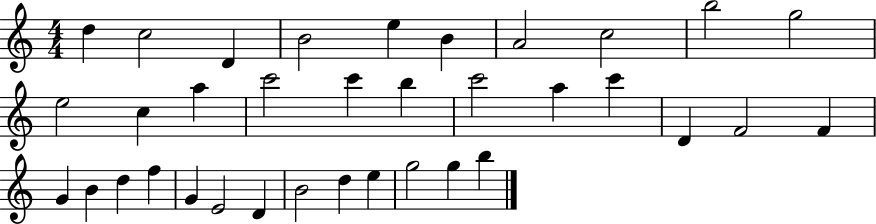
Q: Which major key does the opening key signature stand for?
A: C major